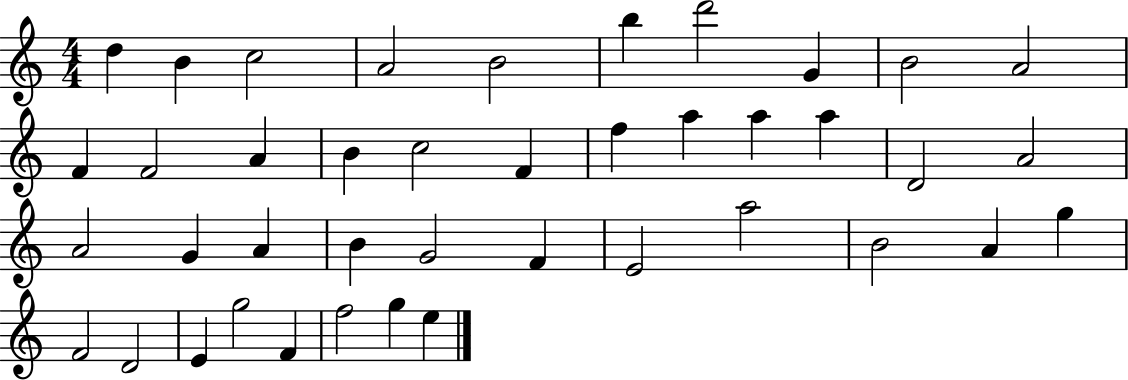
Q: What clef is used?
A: treble